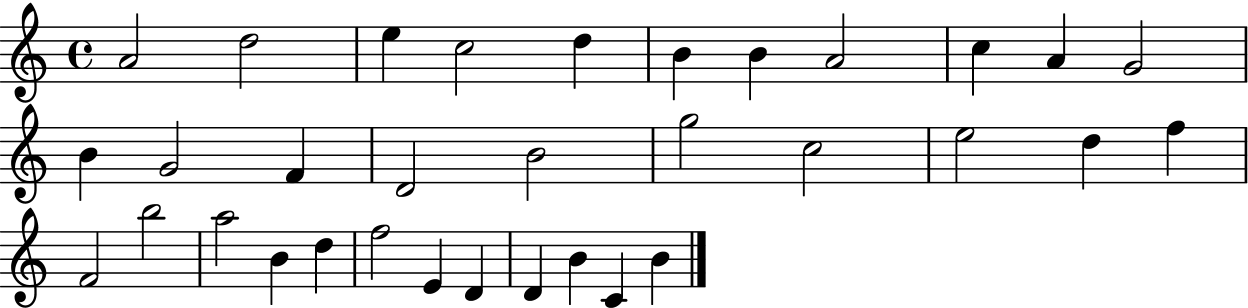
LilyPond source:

{
  \clef treble
  \time 4/4
  \defaultTimeSignature
  \key c \major
  a'2 d''2 | e''4 c''2 d''4 | b'4 b'4 a'2 | c''4 a'4 g'2 | \break b'4 g'2 f'4 | d'2 b'2 | g''2 c''2 | e''2 d''4 f''4 | \break f'2 b''2 | a''2 b'4 d''4 | f''2 e'4 d'4 | d'4 b'4 c'4 b'4 | \break \bar "|."
}